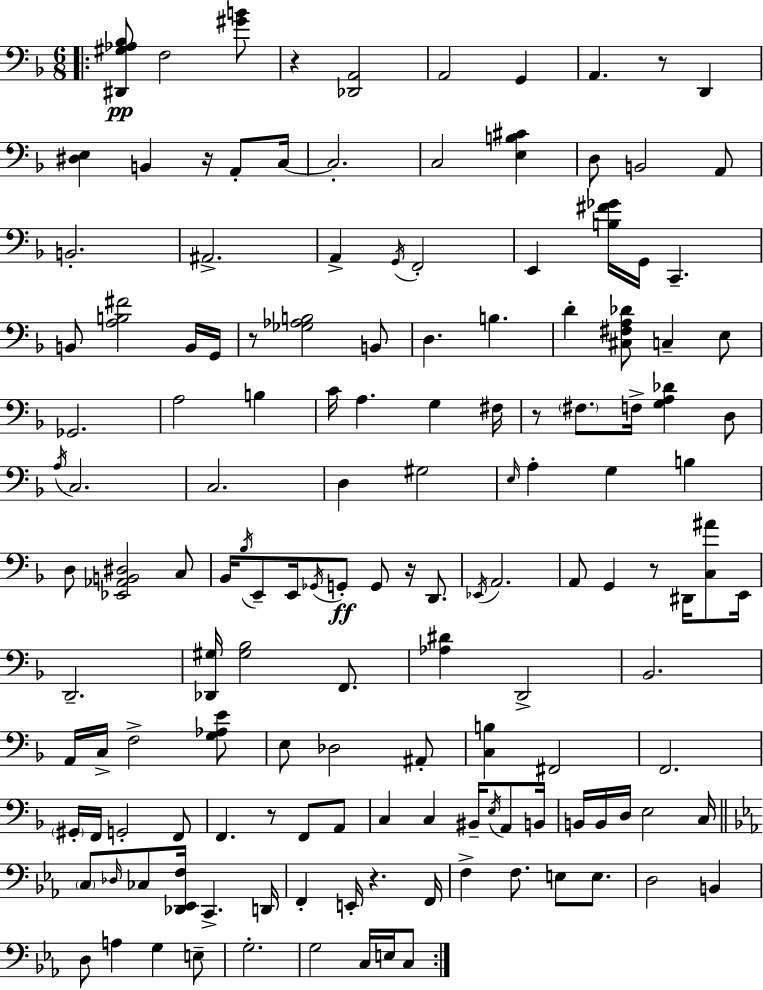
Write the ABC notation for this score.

X:1
T:
M:6/8
L:1/8
K:F clef=bass
|: !pp![^D,,^G,_A,B,] F,4 [^G=B] | z2 [_D,,A,,]4 | A,,4 G,,2 | A,,3 z D,,2 |
[^D,E,]2 =B,,2 z/2 .A,, C,/2- | .C,6 | C,4 [E,=B,^C]2 | D, =B,,4 A,, |
.=B,,6 | !accent!^A,,6 | !accent!A,,2 {/G,,/2} .F,,4 | E,,2 [=B,^F_G]/2 =G,,/2 !tenuto!C,,3 |
=B,, [A,=B,^F]4 =B,,/2 G,,/2 | z [_G,_A,=B,]4 =B,, | D,3 =B,3 | .D2 [^C,^F,A,_D] !tenuto!=C,2 E, |
_G,,6 | A,4 =B,2 | C/2 A,3 G,2 ^F,/2 | z ^F,3/2 !accent!=F,/2 [G,A,_D]2 =D, |
{/A,/2} C,6 | C,6 | D,2 ^G,4 | {E,/2} .A,2 G,2 =B,2 |
D, [_E,,_A,,=B,,^D,]4 C, | B,,/2 {/B,/2} !tenuto!E,, E,,/2 {/_G,,/2} !ff!.=G,, =G,, z/2 D,,3/2 | {/_E,,/2} A,,6 | A,, G,,2 z ^D,,/2 [C,^A] E,,/2 |
!tenuto!D,,6 | [_D,,^G,]/2 [^G,B,]4 F,,3/2 | [_A,^D]2 !accent!=D,,4 | B,,6 |
A,,/2 !accent!C,/2 !accent!F,4 [G,_A,E] | E, _D,4 .^A,, | [C,=B,]2 ^F,,4 | F,,6 |
.^G,,/2 F,,/2 .=G,,4 F,, | F,,3 z F,, A,, | C,2 C,2 !tenuto!^B,,/2 {/E,/2} A,, =B,,/2 | =B,,/2 =B,,/2 D,/2 E,4 C,/2 ||
K:Cm clef=bass
C, {_D,/2} _C, [_D,,E,,F,]/2 !accent!=C,,3 =D,,/2 | .F,,2 .=E,,/2 z3 F,,/2 | !accent!F,2 F,3/2 =E, =E,3/2 | D,4 =B,,2 |
D, =A,2 G,2 !tenuto!=E, | .G,6 | G,4 C,/2 =E,/2 C, :|